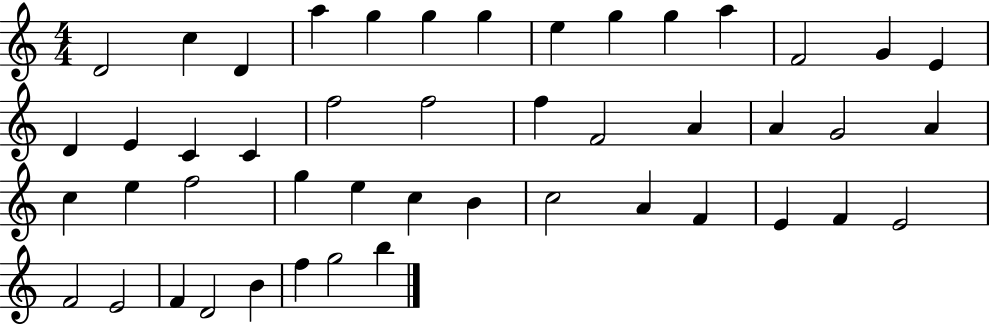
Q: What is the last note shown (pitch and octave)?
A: B5